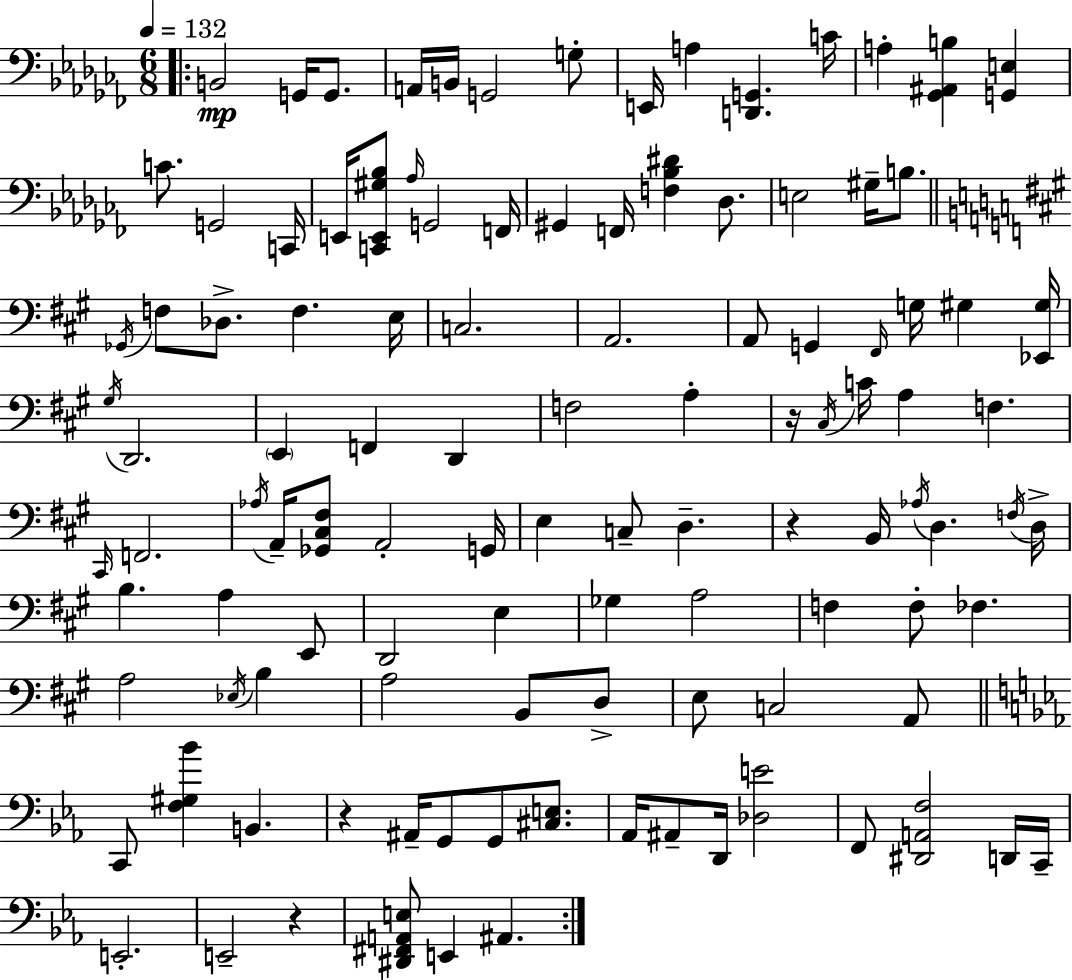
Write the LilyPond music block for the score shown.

{
  \clef bass
  \numericTimeSignature
  \time 6/8
  \key aes \minor
  \tempo 4 = 132
  \repeat volta 2 { \bar ".|:" b,2\mp g,16 g,8. | a,16 b,16 g,2 g8-. | e,16 a4 <d, g,>4. c'16 | a4-. <ges, ais, b>4 <g, e>4 | \break c'8. g,2 c,16 | e,16 <c, e, gis bes>8 \grace { aes16 } g,2 f,16 | gis,4 f,16 <f bes dis'>4 des8. | e2 gis16-- b8. | \break \bar "||" \break \key a \major \acciaccatura { ges,16 } f8 des8.-> f4. e16 | c2. | a,2. | a,8 g,4 \grace { fis,16 } g16 gis4 <ees, gis>16 | \break \acciaccatura { gis16 } d,2. | \parenthesize e,4 f,4 d,4 | f2 a4-. | r16 \acciaccatura { cis16 } c'16 a4 f4. | \break \grace { cis,16 } f,2. | \acciaccatura { aes16 } a,16-- <ges, cis fis>8 a,2-. g,16 | e4 c8-- d4.-- | r4 b,16 \acciaccatura { aes16 } d4. \acciaccatura { f16 } d16-> | \break b4. a4 e,8 | d,2 e4 | ges4 a2 | f4 f8-. fes4. | \break a2 \acciaccatura { ees16 } b4 | a2 b,8 d8-> | e8 c2 a,8 | \bar "||" \break \key ees \major c,8 <f gis bes'>4 b,4. | r4 ais,16-- g,8 g,8 <cis e>8. | aes,16 ais,8-- d,16 <des e'>2 | f,8 <dis, a, f>2 d,16 c,16-- | \break e,2.-. | e,2-- r4 | <dis, fis, a, e>8 e,4 ais,4. | }
}